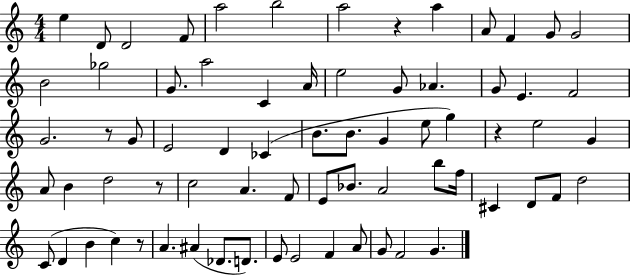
{
  \clef treble
  \numericTimeSignature
  \time 4/4
  \key c \major
  e''4 d'8 d'2 f'8 | a''2 b''2 | a''2 r4 a''4 | a'8 f'4 g'8 g'2 | \break b'2 ges''2 | g'8. a''2 c'4 a'16 | e''2 g'8 aes'4. | g'8 e'4. f'2 | \break g'2. r8 g'8 | e'2 d'4 ces'4( | b'8. b'8. g'4 e''8 g''4) | r4 e''2 g'4 | \break a'8 b'4 d''2 r8 | c''2 a'4. f'8 | e'8 bes'8. a'2 b''8 f''16 | cis'4 d'8 f'8 d''2 | \break c'8( d'4 b'4 c''4) r8 | a'4. ais'4( des'8. d'8.) | e'8 e'2 f'4 a'8 | g'8 f'2 g'4. | \break \bar "|."
}